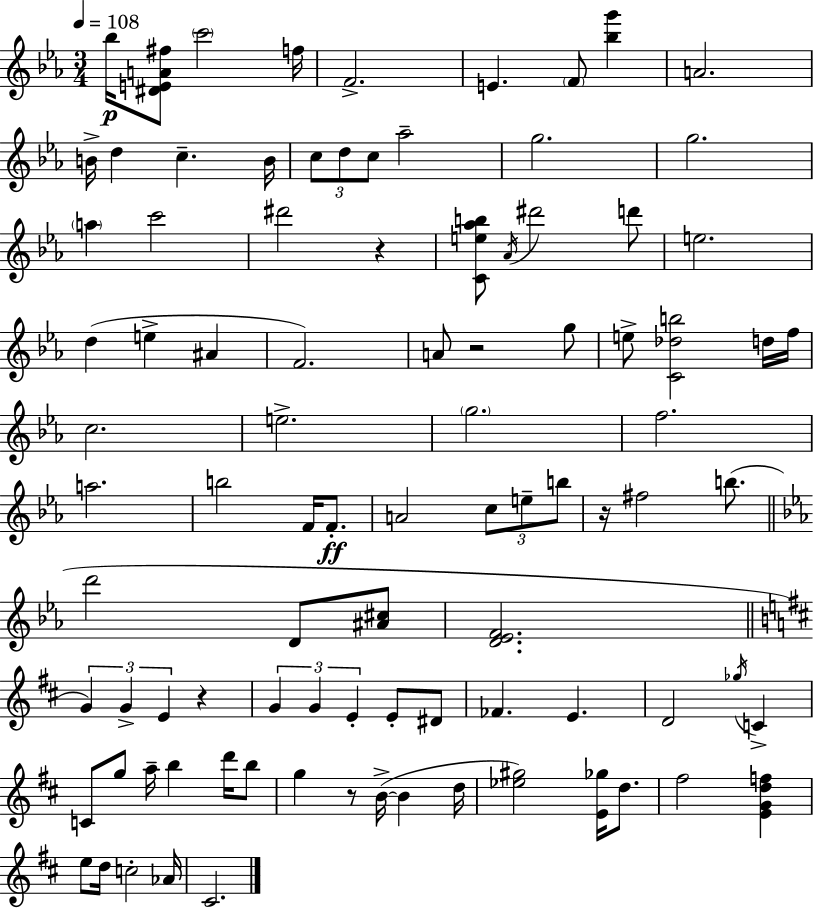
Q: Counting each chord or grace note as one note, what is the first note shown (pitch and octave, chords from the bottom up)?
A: Bb5